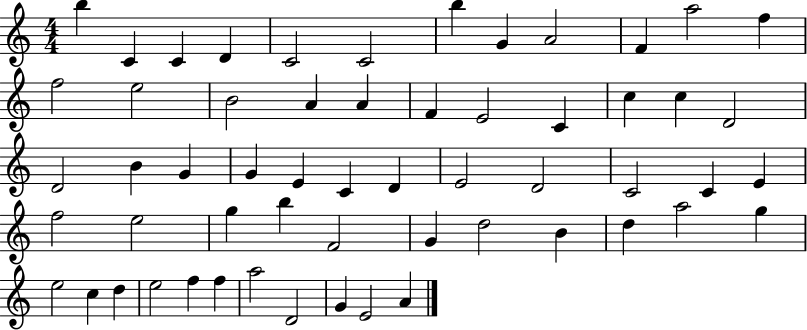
B5/q C4/q C4/q D4/q C4/h C4/h B5/q G4/q A4/h F4/q A5/h F5/q F5/h E5/h B4/h A4/q A4/q F4/q E4/h C4/q C5/q C5/q D4/h D4/h B4/q G4/q G4/q E4/q C4/q D4/q E4/h D4/h C4/h C4/q E4/q F5/h E5/h G5/q B5/q F4/h G4/q D5/h B4/q D5/q A5/h G5/q E5/h C5/q D5/q E5/h F5/q F5/q A5/h D4/h G4/q E4/h A4/q